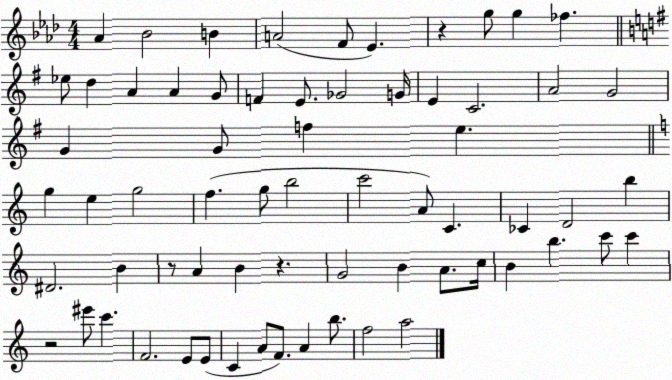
X:1
T:
M:4/4
L:1/8
K:Ab
A2 B4 =B2 | (=A4 F E3) | z2 g g2 _f3 ||
K:G
_e d2 A2 A2 G | =F2 E3/2 _G4 =G/2 | E2 C6 | A4 G4 |
G2 G =f2 e3 ||
K:C
g2 e2 g4 | (f3 g b4 | c'4 A) C3 | _C2 D4 b2 |
^D6 B2 | z A2 B2 z3 | G4 B2 A3/2 c/2 | B2 b3 c' c'2 |
z4 ^e' c'3 | F6 E (E | C2 A F3/2) A2 b3/2 | f4 a4 |]